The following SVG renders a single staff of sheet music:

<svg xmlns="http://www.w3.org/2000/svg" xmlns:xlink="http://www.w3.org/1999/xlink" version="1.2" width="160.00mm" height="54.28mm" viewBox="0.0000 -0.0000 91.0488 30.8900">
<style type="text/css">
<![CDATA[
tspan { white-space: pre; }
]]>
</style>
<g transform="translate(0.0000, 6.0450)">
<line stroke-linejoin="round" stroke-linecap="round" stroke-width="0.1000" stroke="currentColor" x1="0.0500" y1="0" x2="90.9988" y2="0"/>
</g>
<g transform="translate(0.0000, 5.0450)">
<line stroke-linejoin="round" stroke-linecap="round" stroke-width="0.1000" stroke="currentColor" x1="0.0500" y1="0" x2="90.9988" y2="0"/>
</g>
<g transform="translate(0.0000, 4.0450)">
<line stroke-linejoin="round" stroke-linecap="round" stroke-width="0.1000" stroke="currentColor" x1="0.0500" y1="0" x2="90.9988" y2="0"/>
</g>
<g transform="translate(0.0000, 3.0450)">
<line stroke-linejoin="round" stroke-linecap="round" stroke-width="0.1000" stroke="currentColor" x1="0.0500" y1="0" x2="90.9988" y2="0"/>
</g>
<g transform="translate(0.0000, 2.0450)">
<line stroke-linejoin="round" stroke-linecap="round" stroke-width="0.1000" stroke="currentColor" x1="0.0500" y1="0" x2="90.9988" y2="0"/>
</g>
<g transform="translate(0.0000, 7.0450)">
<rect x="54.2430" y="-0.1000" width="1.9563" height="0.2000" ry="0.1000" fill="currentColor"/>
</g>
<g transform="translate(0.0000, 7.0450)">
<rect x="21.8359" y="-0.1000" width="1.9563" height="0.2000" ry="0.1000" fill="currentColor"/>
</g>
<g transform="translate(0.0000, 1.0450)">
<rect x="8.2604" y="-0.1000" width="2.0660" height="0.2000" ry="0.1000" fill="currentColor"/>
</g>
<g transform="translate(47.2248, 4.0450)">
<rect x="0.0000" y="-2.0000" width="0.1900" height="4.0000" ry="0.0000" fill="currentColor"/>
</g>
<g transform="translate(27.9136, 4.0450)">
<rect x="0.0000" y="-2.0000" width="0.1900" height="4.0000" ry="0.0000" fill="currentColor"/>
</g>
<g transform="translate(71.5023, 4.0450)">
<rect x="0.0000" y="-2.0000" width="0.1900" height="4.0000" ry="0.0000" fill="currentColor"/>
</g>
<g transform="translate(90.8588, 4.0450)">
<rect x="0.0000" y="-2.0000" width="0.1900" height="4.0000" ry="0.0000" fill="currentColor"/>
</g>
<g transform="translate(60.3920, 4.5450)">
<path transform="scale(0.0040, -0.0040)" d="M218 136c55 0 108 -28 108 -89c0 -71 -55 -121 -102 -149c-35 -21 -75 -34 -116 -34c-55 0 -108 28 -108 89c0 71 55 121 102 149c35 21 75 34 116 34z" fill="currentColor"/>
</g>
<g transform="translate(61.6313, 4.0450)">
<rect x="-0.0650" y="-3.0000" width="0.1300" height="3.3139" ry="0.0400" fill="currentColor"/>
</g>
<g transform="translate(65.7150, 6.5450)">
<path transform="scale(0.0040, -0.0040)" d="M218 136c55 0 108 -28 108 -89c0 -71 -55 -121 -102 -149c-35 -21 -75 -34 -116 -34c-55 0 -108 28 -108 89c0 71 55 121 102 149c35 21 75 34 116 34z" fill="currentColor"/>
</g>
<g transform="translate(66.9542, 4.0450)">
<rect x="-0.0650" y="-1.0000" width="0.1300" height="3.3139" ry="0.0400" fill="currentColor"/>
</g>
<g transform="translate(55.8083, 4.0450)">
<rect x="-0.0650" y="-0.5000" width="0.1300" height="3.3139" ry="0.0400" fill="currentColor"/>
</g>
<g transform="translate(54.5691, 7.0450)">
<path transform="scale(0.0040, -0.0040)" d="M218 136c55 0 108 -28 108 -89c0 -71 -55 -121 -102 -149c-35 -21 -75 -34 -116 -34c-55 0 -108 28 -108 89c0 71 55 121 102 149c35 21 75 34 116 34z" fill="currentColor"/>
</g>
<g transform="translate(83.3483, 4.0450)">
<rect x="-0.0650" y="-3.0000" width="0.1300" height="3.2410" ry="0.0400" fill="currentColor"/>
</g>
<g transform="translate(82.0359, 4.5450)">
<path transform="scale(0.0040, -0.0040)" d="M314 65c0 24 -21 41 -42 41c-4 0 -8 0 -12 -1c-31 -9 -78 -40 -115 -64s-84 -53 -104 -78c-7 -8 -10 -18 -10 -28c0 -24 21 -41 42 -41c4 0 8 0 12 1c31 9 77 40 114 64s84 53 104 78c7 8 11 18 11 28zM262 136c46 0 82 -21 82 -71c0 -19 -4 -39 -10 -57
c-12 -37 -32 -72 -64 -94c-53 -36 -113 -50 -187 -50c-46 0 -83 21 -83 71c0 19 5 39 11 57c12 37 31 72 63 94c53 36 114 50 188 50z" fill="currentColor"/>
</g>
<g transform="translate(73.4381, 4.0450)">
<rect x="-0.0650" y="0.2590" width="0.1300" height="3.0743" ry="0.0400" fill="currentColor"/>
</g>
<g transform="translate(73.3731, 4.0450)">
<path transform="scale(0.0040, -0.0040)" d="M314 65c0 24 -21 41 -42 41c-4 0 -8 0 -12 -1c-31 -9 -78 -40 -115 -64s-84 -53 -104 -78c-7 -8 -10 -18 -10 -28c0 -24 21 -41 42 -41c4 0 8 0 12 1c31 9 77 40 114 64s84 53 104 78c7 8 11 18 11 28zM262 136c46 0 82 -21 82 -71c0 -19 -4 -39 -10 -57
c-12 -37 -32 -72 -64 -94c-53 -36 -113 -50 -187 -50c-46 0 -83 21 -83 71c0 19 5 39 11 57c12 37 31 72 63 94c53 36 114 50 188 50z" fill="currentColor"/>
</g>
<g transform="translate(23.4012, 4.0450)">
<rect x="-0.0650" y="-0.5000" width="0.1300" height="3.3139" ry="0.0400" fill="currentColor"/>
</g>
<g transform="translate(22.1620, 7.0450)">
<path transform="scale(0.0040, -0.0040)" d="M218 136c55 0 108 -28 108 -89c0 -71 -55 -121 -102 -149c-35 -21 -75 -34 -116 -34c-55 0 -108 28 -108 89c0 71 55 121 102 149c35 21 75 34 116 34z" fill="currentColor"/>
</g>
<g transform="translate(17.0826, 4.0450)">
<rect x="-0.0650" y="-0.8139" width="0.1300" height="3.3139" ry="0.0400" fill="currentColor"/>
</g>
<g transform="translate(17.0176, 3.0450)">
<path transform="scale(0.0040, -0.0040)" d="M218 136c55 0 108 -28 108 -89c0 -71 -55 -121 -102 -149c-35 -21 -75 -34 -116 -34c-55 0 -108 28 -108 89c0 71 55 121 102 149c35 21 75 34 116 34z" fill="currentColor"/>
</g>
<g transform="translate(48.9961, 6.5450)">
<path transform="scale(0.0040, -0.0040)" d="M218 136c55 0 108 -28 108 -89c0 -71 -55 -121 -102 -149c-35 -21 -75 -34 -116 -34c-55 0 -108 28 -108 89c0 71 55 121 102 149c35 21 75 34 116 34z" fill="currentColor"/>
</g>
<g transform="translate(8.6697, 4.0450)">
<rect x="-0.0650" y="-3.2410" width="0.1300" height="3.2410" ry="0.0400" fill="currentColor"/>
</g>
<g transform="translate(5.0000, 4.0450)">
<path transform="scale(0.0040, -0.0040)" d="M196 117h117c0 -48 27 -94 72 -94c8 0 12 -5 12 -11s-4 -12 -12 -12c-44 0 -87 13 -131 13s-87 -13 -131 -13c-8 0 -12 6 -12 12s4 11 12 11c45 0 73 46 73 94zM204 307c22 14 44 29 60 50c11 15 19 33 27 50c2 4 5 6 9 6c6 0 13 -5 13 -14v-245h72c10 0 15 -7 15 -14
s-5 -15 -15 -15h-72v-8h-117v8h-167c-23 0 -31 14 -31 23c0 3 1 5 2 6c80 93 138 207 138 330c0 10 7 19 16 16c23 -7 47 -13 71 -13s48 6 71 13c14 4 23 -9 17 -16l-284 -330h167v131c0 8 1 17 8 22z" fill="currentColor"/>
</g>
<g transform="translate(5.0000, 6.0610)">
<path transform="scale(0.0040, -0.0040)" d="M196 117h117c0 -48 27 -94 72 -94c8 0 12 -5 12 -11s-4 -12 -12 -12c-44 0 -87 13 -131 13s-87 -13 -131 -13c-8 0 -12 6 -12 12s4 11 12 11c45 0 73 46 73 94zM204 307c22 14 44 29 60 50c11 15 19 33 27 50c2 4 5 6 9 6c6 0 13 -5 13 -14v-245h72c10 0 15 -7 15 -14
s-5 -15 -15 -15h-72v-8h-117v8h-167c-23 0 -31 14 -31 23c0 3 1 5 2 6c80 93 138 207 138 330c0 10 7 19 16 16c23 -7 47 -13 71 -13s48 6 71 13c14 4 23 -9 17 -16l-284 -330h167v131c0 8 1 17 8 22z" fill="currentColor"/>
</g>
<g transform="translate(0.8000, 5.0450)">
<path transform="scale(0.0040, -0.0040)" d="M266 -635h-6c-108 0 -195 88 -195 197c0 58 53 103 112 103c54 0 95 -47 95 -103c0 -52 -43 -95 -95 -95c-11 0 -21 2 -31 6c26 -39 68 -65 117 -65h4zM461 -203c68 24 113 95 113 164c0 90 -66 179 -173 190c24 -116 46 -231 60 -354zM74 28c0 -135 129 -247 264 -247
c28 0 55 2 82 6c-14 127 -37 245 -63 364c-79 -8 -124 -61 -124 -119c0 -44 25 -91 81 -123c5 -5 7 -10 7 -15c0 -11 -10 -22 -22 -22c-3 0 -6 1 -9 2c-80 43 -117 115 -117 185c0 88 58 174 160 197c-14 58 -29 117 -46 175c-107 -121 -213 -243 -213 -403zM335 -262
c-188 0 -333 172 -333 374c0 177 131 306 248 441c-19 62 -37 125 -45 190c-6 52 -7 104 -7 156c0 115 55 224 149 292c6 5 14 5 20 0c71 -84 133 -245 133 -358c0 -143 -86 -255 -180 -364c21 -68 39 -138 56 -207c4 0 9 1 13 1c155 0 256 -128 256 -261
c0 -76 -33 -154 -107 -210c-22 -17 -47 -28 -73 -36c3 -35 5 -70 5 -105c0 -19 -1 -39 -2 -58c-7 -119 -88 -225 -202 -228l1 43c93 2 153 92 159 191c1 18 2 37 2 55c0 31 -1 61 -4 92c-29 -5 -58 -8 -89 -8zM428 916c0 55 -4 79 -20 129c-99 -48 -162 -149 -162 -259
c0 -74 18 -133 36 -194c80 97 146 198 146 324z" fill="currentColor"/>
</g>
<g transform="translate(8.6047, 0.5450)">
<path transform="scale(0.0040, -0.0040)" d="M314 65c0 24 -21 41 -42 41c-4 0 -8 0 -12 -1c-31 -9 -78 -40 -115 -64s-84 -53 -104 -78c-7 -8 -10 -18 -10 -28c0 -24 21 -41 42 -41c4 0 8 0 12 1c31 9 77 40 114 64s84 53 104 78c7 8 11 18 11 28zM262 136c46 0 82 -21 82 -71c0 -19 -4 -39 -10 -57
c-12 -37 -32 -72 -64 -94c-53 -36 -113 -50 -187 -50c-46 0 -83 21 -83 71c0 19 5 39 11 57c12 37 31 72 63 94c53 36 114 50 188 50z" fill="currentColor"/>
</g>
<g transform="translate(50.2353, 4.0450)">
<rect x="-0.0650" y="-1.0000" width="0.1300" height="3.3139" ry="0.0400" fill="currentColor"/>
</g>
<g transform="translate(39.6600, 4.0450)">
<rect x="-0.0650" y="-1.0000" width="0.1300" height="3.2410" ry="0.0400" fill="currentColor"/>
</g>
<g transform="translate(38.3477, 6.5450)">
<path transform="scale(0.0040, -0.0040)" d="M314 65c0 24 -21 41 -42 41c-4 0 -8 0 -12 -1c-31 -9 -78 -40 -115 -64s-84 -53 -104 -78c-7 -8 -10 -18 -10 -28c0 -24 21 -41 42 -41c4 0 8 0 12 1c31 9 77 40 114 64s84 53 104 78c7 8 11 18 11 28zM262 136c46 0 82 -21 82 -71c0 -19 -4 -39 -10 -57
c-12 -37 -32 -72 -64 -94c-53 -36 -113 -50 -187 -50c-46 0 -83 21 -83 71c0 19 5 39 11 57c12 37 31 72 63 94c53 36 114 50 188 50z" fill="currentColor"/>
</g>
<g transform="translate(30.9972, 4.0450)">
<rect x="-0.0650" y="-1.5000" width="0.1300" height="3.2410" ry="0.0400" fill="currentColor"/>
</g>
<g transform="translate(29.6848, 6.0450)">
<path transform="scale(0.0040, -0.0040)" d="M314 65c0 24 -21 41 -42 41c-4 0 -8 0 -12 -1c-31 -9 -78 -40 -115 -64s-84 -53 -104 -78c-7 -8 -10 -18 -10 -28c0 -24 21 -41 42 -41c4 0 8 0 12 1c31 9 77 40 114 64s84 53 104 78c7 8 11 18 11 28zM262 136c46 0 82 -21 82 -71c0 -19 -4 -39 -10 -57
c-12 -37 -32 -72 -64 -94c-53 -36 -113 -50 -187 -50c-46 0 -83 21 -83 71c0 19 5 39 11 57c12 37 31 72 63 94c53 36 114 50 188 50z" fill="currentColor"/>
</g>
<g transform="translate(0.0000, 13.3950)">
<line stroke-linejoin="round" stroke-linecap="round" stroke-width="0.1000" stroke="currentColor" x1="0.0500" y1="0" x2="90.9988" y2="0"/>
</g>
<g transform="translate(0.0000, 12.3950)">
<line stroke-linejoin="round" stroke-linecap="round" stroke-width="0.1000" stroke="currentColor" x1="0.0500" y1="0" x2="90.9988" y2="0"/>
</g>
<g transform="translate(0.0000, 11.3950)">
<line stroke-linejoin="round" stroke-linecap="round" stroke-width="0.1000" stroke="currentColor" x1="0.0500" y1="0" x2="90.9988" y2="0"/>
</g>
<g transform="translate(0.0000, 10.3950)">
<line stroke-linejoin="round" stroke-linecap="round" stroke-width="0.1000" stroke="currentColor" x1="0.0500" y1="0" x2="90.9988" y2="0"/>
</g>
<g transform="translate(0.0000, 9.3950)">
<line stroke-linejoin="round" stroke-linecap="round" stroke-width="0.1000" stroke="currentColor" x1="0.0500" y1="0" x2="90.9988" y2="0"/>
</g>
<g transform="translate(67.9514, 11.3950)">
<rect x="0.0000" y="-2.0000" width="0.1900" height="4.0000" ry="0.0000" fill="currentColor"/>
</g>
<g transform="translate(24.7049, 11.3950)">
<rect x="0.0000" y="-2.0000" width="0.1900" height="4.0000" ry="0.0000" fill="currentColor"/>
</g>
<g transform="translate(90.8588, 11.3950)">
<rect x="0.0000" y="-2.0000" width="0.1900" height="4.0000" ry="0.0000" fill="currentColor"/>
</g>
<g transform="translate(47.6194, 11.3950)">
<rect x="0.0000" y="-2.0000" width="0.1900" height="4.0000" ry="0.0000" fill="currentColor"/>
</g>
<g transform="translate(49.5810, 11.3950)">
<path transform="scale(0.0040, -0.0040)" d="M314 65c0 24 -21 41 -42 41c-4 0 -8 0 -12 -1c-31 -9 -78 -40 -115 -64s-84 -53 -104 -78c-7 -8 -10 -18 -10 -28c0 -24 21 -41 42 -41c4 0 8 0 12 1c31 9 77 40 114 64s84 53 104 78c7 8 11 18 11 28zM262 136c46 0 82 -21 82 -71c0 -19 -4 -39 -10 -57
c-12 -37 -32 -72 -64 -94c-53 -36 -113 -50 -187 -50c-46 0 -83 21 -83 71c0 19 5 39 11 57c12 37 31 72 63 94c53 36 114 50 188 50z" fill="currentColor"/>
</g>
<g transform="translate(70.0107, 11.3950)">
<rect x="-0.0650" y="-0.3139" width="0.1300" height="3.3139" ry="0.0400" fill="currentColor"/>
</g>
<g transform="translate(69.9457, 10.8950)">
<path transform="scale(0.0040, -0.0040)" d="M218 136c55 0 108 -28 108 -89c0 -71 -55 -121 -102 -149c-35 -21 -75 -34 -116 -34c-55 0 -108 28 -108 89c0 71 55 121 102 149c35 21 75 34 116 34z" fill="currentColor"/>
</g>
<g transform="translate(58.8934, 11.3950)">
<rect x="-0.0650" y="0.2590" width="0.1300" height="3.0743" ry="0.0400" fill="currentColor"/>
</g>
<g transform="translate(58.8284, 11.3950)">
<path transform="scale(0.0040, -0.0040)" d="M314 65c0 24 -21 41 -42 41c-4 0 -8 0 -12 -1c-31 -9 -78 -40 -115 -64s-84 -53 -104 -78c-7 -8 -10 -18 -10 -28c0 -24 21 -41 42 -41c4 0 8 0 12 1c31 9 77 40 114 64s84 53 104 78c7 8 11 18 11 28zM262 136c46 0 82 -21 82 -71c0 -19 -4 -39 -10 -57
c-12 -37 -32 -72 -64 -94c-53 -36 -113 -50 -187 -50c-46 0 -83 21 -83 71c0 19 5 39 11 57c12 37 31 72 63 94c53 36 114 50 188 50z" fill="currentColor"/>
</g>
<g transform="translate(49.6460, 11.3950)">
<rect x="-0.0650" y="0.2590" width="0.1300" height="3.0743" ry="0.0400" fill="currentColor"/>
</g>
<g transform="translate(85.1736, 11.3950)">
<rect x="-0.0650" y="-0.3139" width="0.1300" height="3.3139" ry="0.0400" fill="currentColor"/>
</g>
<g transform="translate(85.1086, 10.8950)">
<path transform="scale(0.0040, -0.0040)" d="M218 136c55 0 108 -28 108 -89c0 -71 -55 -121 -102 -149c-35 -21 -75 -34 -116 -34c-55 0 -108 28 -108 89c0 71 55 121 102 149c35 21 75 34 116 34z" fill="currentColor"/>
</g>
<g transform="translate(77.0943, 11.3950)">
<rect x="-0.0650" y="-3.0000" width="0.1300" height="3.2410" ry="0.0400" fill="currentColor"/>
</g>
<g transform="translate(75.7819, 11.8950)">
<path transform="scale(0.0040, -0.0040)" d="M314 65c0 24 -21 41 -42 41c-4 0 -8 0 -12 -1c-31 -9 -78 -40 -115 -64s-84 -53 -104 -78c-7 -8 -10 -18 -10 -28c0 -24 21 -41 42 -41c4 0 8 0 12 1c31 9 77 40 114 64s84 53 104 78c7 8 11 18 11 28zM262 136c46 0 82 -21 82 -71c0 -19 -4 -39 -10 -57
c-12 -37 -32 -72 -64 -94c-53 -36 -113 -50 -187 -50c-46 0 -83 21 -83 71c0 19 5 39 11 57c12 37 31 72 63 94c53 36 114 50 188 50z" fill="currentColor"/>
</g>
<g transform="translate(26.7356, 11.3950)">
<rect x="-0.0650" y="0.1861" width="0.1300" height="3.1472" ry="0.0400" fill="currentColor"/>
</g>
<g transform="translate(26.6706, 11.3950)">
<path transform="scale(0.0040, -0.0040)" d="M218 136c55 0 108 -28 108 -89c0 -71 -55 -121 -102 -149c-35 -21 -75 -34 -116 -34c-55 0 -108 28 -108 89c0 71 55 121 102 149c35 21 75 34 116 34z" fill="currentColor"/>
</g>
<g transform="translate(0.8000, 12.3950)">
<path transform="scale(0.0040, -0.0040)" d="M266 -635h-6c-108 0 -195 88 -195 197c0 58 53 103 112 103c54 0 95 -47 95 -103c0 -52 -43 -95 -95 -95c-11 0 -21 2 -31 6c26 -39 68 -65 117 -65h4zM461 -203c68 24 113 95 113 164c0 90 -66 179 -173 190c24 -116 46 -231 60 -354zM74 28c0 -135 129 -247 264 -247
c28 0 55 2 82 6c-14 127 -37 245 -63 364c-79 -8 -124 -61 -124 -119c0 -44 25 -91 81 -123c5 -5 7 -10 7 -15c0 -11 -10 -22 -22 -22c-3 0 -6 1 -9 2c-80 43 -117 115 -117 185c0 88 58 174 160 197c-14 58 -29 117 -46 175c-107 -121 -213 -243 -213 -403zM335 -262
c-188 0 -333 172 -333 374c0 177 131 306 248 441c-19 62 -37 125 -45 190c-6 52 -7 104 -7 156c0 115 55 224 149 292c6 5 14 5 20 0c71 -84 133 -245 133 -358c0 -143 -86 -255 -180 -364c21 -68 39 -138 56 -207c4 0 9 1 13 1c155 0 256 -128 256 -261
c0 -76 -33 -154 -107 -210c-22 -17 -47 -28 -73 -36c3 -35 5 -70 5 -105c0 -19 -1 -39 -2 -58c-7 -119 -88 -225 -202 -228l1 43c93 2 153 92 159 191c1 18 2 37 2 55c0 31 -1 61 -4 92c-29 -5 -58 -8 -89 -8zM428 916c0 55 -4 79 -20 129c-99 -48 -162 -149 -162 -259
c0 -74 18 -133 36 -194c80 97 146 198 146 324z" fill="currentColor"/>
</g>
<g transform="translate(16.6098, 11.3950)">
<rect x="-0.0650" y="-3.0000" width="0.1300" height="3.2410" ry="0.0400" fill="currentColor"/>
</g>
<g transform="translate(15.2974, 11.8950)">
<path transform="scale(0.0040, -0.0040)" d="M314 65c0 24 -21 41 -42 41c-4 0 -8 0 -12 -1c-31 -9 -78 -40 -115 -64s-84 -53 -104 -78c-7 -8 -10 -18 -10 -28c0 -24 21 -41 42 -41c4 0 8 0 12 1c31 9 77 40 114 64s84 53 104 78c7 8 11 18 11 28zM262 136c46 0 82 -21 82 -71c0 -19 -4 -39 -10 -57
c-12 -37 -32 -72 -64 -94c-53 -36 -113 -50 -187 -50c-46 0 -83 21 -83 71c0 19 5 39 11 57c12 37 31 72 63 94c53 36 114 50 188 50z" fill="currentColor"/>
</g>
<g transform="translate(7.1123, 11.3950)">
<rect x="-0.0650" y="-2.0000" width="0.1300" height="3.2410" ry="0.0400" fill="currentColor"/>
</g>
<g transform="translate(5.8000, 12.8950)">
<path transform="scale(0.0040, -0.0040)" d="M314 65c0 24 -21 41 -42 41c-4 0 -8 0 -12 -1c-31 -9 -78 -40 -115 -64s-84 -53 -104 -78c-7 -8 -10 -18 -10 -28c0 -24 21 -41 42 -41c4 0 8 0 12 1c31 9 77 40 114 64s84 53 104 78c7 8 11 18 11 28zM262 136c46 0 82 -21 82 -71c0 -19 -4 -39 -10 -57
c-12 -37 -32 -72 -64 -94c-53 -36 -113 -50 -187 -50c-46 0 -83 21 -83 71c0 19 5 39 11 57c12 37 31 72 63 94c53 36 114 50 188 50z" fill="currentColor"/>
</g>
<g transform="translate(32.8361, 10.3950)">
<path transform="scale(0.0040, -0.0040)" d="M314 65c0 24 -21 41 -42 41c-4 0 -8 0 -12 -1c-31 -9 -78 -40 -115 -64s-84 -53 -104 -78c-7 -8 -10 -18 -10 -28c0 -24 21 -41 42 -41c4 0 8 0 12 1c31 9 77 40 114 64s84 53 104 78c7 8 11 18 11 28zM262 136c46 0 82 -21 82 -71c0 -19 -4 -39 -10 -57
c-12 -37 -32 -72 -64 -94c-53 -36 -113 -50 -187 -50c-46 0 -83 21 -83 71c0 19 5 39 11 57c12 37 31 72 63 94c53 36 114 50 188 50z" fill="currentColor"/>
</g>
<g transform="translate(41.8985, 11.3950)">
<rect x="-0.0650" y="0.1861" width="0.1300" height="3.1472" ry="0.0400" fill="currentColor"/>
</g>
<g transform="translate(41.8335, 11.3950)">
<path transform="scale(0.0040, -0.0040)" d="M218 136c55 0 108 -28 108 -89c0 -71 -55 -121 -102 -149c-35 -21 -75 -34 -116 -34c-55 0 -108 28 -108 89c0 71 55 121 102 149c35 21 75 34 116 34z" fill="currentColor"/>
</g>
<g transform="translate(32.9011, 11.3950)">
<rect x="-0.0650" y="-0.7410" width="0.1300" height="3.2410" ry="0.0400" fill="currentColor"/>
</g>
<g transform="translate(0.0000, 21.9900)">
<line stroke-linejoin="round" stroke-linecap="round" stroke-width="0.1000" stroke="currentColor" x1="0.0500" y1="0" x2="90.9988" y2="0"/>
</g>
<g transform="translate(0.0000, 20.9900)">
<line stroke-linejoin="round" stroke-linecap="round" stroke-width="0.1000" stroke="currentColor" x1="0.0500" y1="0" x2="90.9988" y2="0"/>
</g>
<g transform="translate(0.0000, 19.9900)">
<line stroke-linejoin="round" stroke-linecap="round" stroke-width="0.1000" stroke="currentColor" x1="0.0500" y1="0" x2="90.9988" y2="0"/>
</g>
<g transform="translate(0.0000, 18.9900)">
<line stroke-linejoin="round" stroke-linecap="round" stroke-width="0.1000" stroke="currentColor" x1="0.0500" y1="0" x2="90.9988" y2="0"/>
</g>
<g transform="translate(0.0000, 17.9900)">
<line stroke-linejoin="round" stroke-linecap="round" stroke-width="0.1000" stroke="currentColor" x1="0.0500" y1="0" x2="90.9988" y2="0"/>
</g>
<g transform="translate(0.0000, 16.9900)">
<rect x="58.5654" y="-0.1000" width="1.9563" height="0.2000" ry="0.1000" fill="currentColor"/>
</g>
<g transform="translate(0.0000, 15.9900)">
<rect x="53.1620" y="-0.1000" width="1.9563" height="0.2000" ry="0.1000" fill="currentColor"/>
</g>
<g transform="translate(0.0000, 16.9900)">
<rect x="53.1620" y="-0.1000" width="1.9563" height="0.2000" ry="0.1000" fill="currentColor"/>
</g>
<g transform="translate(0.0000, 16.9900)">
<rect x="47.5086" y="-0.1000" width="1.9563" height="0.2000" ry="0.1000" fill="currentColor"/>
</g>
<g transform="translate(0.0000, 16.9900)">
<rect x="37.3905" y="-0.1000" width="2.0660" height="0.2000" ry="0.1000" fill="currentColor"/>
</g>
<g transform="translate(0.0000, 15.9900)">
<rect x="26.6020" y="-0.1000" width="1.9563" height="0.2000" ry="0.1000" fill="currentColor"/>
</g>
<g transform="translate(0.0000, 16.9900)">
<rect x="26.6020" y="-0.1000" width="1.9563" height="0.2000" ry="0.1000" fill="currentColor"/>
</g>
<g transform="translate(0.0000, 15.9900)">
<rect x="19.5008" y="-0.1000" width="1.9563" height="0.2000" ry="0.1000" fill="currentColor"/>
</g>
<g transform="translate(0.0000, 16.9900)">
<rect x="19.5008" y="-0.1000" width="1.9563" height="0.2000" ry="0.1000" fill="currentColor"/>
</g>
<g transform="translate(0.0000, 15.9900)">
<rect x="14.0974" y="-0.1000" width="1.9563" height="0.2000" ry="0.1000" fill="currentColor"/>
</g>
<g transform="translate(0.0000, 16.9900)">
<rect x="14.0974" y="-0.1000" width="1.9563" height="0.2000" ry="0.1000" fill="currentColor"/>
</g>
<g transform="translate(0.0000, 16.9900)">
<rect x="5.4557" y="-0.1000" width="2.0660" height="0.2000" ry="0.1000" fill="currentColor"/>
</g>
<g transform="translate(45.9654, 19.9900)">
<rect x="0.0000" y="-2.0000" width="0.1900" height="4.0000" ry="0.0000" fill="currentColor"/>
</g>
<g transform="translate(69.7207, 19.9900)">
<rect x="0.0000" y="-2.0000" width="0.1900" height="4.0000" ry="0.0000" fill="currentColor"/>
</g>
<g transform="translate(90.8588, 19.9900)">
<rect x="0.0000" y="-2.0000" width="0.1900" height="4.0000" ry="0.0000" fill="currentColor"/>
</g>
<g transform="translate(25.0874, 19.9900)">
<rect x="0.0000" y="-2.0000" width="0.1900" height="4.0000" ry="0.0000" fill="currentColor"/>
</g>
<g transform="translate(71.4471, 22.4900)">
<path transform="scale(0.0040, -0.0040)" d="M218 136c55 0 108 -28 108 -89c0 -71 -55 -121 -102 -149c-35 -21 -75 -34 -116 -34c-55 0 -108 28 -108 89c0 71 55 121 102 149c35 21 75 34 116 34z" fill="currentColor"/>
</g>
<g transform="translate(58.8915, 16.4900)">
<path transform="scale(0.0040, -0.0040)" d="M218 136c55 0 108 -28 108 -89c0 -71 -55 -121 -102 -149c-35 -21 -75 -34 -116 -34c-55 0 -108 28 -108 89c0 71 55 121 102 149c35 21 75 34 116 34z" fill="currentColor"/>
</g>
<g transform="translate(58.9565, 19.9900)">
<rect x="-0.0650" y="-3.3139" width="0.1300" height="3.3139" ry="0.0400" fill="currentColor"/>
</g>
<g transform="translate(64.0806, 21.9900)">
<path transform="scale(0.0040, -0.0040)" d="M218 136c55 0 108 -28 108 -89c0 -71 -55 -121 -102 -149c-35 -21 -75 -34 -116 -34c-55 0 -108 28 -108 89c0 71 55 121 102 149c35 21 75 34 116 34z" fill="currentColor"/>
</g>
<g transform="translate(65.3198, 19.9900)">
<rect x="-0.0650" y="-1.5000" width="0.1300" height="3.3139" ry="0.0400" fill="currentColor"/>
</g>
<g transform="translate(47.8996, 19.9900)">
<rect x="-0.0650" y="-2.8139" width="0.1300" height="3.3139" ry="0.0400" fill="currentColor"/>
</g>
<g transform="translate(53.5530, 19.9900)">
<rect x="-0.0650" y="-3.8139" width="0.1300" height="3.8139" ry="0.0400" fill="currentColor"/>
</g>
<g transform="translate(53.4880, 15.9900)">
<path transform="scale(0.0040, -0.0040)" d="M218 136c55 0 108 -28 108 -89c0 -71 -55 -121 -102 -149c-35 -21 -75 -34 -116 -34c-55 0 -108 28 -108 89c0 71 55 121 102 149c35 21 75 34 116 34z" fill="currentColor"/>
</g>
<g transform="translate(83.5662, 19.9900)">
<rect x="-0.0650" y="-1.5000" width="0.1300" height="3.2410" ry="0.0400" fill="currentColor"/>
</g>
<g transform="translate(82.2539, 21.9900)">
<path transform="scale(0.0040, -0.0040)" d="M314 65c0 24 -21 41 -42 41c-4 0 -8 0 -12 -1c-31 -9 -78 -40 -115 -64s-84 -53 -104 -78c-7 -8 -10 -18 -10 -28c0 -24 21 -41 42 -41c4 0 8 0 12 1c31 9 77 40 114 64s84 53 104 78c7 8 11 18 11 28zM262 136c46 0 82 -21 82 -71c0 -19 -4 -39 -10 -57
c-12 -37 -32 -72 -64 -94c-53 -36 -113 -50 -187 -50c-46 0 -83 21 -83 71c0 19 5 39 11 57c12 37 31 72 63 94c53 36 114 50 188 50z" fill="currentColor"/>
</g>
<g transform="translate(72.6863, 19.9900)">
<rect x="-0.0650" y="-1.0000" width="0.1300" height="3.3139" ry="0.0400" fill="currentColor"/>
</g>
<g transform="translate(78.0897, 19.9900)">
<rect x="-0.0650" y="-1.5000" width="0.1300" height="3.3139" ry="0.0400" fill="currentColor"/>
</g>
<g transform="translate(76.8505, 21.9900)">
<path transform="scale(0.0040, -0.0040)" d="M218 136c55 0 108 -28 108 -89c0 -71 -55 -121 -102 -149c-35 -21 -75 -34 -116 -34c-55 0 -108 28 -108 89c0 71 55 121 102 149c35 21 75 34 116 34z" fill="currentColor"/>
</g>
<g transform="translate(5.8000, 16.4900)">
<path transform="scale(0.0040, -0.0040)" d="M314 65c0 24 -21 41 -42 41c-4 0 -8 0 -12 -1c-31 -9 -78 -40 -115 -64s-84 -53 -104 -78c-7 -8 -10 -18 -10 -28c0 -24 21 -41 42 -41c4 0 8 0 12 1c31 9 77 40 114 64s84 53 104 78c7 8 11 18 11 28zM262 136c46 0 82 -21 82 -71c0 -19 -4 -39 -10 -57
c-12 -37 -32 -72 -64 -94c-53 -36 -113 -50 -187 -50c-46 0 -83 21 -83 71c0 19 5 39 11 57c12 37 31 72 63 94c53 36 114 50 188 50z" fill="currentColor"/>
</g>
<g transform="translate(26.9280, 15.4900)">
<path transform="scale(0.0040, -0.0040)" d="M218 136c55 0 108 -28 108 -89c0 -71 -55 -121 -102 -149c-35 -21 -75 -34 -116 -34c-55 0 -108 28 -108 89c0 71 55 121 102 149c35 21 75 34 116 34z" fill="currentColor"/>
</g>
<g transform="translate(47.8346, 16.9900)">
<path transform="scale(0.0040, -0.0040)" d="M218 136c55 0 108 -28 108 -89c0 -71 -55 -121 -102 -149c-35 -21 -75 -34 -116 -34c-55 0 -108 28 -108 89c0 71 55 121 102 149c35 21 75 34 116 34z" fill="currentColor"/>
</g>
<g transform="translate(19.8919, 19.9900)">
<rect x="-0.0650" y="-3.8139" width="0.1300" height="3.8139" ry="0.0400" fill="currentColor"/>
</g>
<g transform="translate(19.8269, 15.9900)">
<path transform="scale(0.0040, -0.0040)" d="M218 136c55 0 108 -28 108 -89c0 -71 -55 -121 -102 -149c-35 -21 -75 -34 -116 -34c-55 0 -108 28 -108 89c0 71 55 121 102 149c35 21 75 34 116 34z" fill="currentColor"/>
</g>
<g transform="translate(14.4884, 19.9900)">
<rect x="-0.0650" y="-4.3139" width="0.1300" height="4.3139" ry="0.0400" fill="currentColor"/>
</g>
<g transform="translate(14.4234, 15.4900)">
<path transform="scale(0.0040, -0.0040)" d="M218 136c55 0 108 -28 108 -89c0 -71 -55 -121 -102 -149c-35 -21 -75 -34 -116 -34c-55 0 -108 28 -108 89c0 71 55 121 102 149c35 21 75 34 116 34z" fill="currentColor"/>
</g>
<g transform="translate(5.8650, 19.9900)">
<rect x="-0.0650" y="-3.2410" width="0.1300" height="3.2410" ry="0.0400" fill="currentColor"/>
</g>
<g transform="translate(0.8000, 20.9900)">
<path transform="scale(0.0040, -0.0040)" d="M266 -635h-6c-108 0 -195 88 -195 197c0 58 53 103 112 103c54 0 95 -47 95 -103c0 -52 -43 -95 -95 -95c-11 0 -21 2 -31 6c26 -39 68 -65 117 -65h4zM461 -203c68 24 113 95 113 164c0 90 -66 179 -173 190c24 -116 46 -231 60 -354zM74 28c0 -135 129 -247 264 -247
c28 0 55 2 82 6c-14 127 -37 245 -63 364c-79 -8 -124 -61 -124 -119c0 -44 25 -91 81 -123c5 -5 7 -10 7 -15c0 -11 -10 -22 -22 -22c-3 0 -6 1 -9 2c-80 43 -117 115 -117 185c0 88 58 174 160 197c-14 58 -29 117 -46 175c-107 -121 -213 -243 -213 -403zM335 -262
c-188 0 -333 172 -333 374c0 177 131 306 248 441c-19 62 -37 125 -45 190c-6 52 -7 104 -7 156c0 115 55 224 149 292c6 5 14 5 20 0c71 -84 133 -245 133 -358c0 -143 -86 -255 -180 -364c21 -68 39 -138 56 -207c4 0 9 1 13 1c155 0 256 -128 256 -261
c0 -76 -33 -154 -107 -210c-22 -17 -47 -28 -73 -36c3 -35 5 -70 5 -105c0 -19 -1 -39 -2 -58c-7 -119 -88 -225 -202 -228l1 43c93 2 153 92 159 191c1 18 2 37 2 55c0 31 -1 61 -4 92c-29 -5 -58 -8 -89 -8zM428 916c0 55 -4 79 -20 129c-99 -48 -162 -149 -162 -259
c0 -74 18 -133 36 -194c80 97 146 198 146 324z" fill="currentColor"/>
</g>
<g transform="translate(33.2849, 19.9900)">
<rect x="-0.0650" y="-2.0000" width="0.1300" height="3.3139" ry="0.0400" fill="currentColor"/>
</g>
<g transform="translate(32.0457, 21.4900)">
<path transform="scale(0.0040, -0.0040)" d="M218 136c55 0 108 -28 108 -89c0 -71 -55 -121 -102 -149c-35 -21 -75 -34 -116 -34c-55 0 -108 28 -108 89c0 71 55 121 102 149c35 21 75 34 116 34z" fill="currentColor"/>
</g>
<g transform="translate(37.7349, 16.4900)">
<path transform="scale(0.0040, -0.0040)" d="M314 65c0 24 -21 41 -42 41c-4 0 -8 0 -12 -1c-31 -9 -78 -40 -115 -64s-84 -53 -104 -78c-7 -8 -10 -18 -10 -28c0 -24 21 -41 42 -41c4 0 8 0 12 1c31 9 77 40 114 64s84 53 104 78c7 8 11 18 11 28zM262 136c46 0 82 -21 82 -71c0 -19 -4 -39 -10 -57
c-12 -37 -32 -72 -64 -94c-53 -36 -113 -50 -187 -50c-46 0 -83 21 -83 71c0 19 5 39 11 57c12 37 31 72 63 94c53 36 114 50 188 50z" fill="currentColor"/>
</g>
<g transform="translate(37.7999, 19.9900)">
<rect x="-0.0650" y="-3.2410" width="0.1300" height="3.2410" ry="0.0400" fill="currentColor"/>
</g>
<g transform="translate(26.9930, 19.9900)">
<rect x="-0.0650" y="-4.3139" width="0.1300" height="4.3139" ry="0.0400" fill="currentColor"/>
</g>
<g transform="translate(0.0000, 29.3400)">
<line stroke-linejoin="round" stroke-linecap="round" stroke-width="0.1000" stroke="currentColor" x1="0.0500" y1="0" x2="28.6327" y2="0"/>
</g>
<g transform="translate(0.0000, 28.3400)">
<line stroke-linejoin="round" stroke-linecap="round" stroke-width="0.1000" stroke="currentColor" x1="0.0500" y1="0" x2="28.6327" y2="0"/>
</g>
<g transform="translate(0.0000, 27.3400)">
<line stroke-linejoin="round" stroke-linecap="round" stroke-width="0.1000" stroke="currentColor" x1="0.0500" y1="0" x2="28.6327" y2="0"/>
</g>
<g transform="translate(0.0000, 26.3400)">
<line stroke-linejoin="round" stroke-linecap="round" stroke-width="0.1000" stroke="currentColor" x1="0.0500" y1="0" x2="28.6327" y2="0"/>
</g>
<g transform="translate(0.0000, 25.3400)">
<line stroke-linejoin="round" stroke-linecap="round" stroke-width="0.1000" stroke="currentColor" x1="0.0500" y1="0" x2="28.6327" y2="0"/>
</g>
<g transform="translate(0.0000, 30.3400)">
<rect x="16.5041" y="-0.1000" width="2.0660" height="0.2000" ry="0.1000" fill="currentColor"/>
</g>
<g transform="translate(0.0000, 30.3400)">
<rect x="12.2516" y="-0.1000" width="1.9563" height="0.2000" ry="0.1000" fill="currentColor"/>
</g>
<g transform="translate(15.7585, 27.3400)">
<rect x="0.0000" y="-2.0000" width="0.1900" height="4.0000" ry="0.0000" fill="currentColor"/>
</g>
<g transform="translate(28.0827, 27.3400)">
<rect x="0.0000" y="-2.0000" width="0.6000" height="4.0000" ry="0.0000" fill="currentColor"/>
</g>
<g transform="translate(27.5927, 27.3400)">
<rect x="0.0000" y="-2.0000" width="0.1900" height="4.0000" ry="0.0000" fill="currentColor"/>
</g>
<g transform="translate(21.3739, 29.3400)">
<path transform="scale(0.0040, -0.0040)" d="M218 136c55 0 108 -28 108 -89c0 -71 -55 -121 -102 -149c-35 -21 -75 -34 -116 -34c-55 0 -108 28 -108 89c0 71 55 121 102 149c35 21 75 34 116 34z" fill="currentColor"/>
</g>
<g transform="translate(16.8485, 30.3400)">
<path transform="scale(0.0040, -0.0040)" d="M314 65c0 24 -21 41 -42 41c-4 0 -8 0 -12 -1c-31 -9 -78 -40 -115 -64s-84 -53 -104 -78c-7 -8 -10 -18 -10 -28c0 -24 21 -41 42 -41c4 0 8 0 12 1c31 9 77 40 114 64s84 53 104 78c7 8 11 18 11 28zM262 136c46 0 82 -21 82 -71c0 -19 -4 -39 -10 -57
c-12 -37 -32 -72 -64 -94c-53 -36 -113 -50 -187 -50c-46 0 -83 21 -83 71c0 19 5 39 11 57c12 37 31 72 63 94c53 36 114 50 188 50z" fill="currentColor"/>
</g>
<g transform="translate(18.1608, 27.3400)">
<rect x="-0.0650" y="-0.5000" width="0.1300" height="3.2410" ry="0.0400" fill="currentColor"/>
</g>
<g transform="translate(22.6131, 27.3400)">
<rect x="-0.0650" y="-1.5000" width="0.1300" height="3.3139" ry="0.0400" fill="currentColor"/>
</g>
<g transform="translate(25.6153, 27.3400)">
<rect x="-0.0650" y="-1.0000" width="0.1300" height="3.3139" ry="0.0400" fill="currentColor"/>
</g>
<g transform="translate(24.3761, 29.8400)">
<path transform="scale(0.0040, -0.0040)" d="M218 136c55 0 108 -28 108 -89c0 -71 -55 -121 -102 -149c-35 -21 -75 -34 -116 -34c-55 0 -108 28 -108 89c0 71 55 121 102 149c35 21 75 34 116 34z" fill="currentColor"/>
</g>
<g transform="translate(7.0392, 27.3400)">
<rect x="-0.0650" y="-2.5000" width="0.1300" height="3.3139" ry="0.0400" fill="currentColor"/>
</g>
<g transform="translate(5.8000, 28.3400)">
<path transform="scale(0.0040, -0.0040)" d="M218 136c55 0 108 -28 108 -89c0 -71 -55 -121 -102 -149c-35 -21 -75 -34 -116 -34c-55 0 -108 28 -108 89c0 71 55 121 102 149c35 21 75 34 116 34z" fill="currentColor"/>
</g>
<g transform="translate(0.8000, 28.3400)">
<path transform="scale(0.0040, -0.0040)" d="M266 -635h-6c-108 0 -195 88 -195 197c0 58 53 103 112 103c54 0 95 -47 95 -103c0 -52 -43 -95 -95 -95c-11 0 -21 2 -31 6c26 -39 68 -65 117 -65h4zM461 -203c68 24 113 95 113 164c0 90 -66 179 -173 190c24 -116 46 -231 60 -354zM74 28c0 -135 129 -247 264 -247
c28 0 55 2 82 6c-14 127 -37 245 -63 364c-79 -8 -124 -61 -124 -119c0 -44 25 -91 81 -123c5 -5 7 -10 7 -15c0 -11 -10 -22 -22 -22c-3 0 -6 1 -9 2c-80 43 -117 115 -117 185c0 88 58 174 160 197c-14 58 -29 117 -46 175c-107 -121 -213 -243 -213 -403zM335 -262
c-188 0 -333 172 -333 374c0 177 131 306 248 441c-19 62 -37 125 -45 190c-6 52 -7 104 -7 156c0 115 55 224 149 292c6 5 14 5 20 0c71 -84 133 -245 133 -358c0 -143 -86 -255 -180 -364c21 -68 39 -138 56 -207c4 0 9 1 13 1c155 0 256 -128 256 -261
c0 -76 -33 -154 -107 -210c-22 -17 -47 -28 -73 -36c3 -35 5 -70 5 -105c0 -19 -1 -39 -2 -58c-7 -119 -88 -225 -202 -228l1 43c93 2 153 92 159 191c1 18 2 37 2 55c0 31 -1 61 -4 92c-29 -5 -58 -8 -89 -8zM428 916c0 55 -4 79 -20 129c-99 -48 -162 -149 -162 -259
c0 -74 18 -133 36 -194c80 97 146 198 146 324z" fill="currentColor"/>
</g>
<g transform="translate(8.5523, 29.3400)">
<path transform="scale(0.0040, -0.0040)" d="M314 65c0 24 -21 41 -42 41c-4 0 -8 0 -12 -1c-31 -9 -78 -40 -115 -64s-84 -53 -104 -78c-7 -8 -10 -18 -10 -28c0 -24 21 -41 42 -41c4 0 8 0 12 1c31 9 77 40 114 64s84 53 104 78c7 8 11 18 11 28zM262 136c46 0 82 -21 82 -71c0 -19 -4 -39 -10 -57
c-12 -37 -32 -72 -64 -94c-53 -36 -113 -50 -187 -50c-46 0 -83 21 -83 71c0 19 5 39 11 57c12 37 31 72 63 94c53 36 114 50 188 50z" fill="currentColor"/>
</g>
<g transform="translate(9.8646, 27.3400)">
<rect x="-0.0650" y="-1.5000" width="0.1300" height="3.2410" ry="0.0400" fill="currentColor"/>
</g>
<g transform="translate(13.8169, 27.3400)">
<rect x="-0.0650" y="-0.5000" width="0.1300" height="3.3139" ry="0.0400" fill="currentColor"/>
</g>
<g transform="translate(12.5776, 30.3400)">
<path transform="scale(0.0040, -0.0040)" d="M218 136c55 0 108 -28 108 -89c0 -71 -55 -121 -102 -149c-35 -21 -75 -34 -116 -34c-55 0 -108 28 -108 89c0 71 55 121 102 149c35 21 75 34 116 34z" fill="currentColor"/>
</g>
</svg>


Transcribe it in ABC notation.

X:1
T:
M:4/4
L:1/8
K:C
b4 d2 C2 | E4 D4 | D2 C2 A2 D2 | B4 A4 |
F4 A4 | B2 d4 B2 | B4 B4 | c2 A4 c2 |
b4 d'2 c'2 | d'2 F2 b4 | a2 c'2 b2 E2 | D2 E2 E4 |
G2 E4 C2 | C4 E2 D2 |]